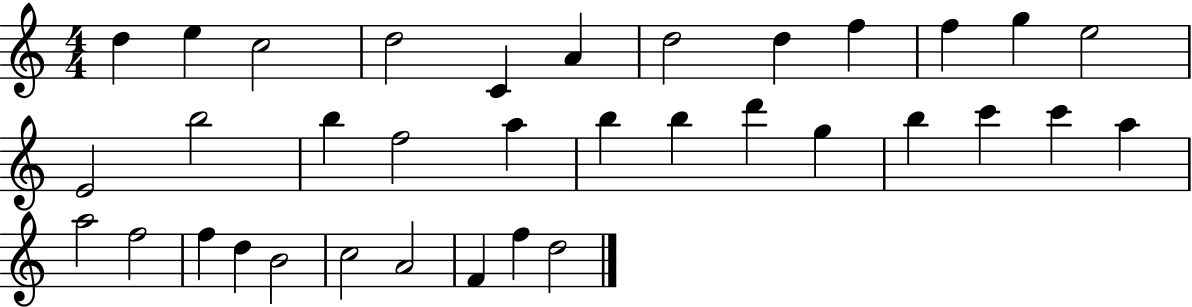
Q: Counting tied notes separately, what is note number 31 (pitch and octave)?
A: C5